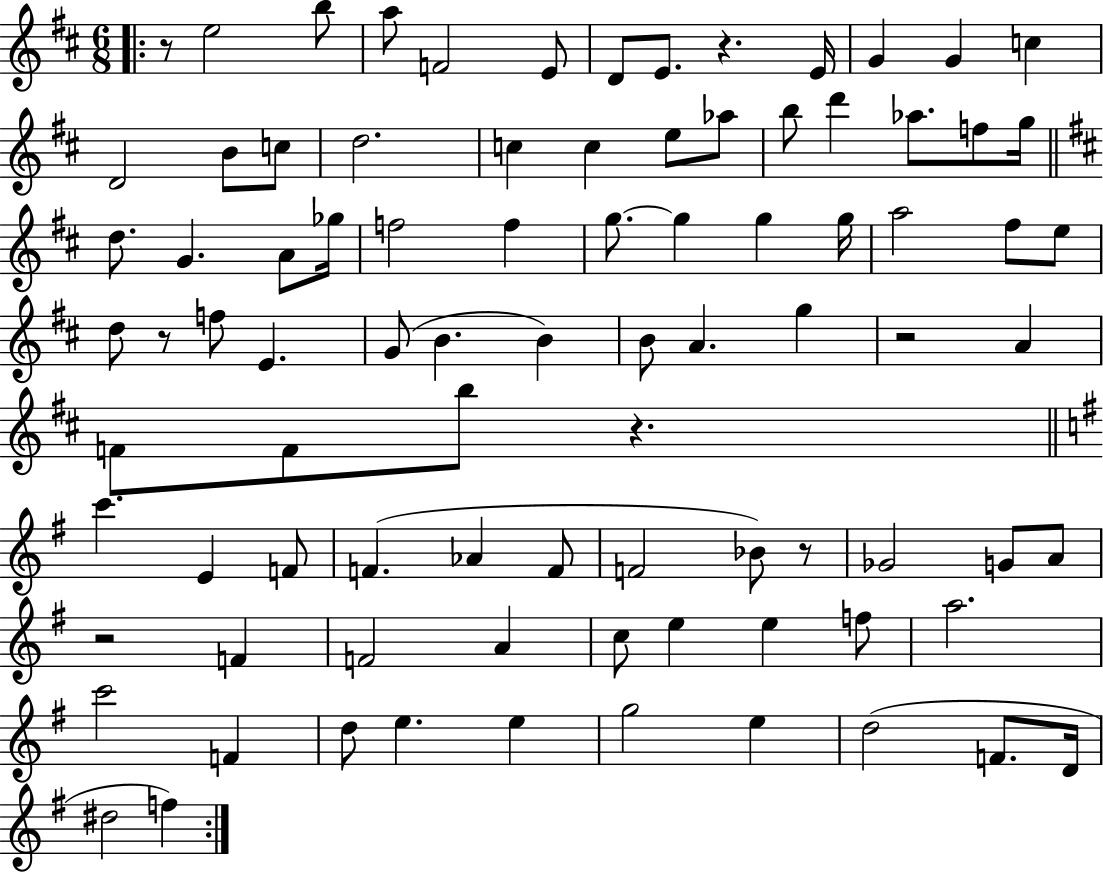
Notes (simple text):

R/e E5/h B5/e A5/e F4/h E4/e D4/e E4/e. R/q. E4/s G4/q G4/q C5/q D4/h B4/e C5/e D5/h. C5/q C5/q E5/e Ab5/e B5/e D6/q Ab5/e. F5/e G5/s D5/e. G4/q. A4/e Gb5/s F5/h F5/q G5/e. G5/q G5/q G5/s A5/h F#5/e E5/e D5/e R/e F5/e E4/q. G4/e B4/q. B4/q B4/e A4/q. G5/q R/h A4/q F4/e F4/e B5/e R/q. C6/q. E4/q F4/e F4/q. Ab4/q F4/e F4/h Bb4/e R/e Gb4/h G4/e A4/e R/h F4/q F4/h A4/q C5/e E5/q E5/q F5/e A5/h. C6/h F4/q D5/e E5/q. E5/q G5/h E5/q D5/h F4/e. D4/s D#5/h F5/q